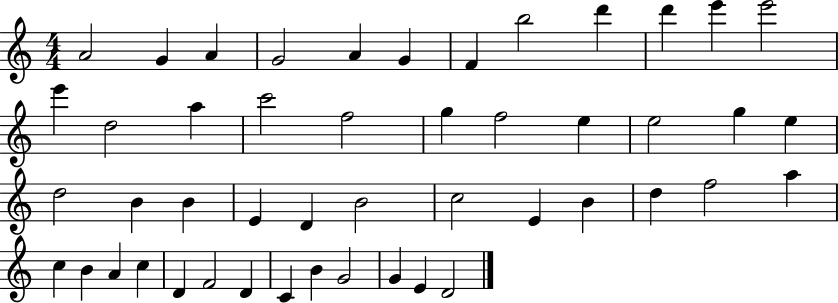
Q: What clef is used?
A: treble